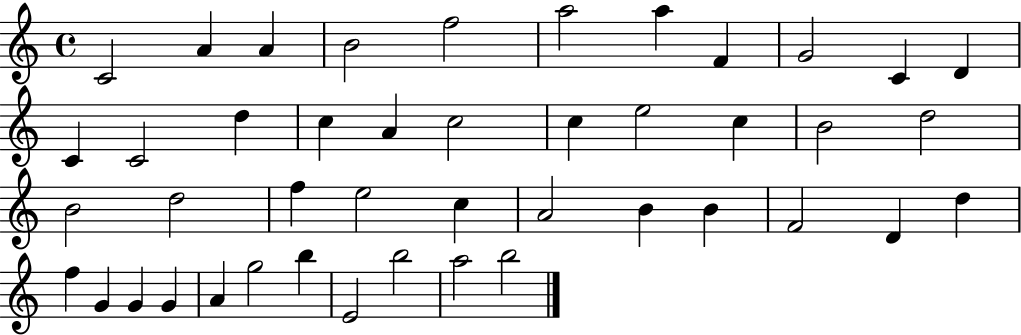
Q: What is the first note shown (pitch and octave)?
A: C4